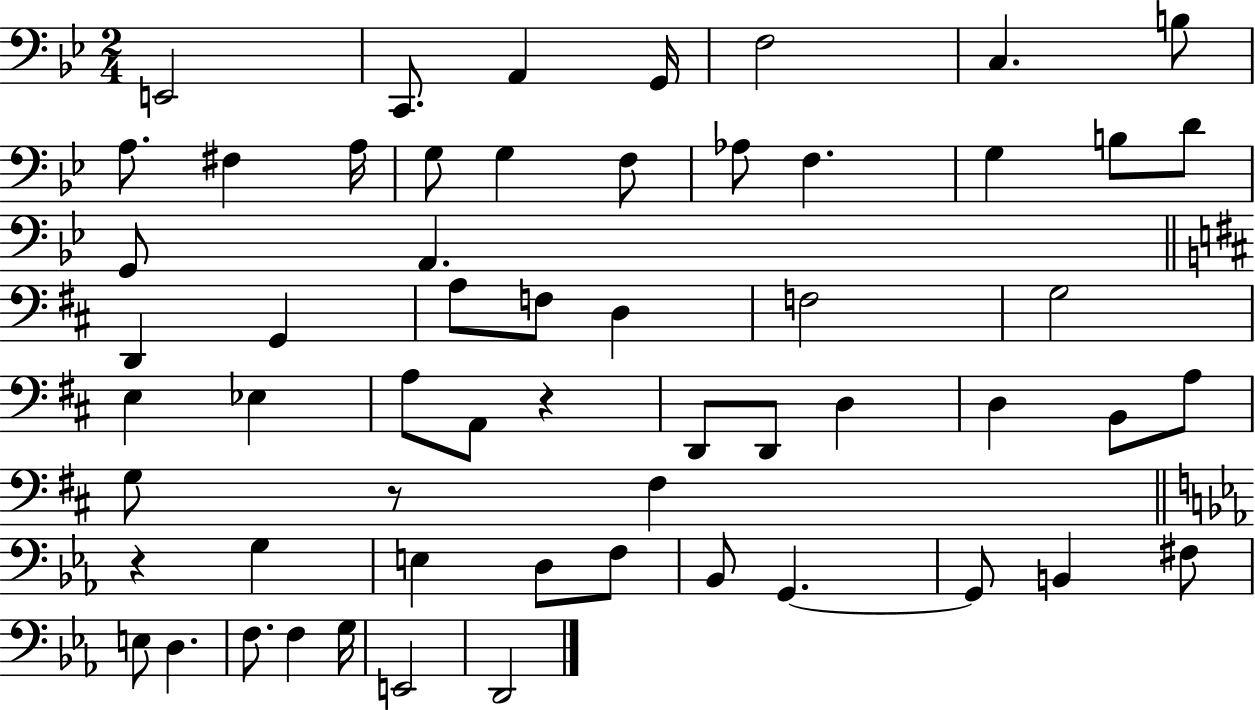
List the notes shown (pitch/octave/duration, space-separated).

E2/h C2/e. A2/q G2/s F3/h C3/q. B3/e A3/e. F#3/q A3/s G3/e G3/q F3/e Ab3/e F3/q. G3/q B3/e D4/e G2/e A2/q. D2/q G2/q A3/e F3/e D3/q F3/h G3/h E3/q Eb3/q A3/e A2/e R/q D2/e D2/e D3/q D3/q B2/e A3/e G3/e R/e F#3/q R/q G3/q E3/q D3/e F3/e Bb2/e G2/q. G2/e B2/q F#3/e E3/e D3/q. F3/e. F3/q G3/s E2/h D2/h